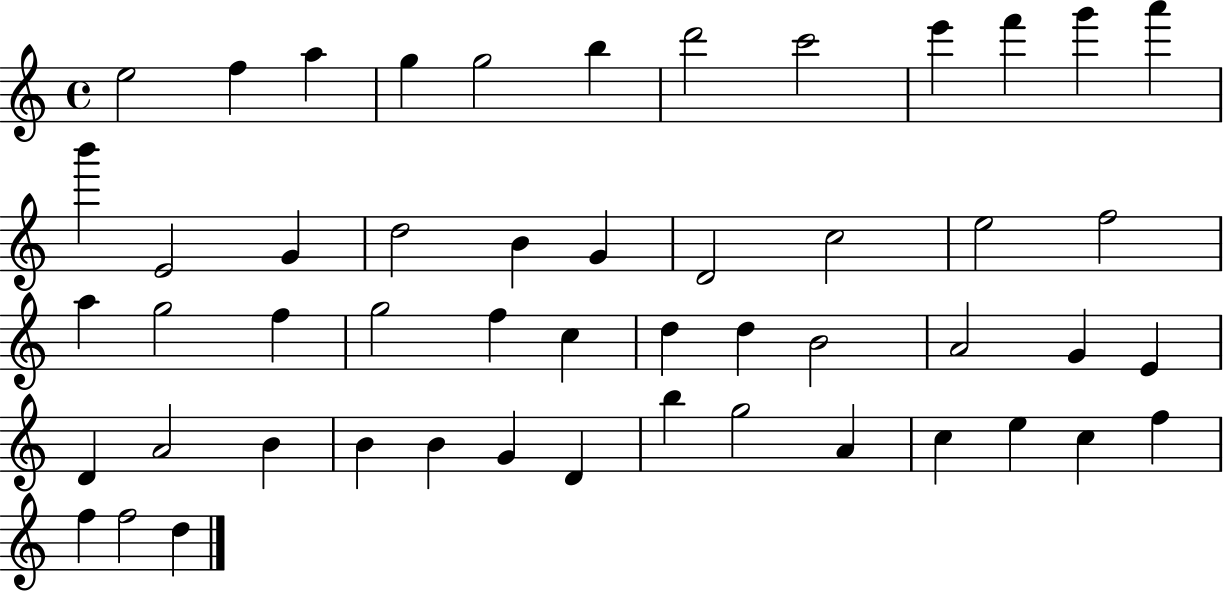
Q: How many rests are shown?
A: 0